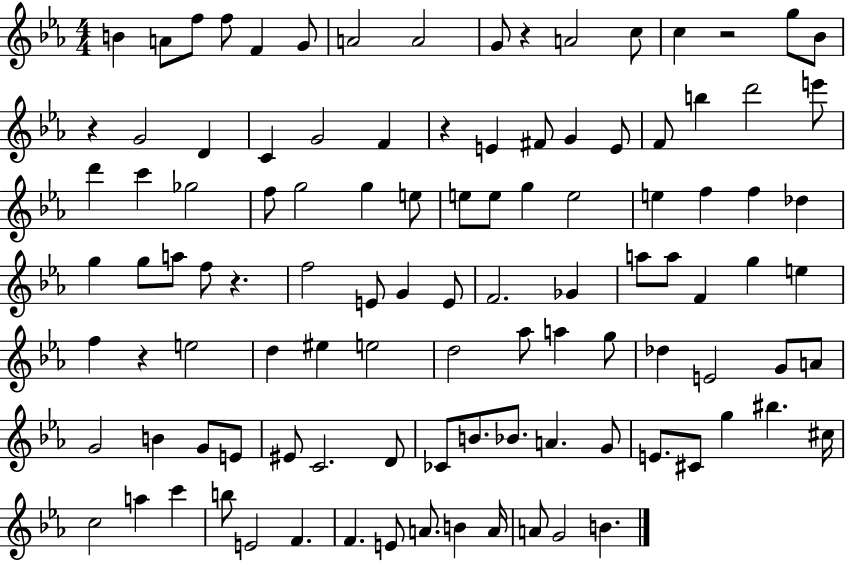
B4/q A4/e F5/e F5/e F4/q G4/e A4/h A4/h G4/e R/q A4/h C5/e C5/q R/h G5/e Bb4/e R/q G4/h D4/q C4/q G4/h F4/q R/q E4/q F#4/e G4/q E4/e F4/e B5/q D6/h E6/e D6/q C6/q Gb5/h F5/e G5/h G5/q E5/e E5/e E5/e G5/q E5/h E5/q F5/q F5/q Db5/q G5/q G5/e A5/e F5/e R/q. F5/h E4/e G4/q E4/e F4/h. Gb4/q A5/e A5/e F4/q G5/q E5/q F5/q R/q E5/h D5/q E#5/q E5/h D5/h Ab5/e A5/q G5/e Db5/q E4/h G4/e A4/e G4/h B4/q G4/e E4/e E#4/e C4/h. D4/e Cb4/e B4/e. Bb4/e. A4/q. G4/e E4/e. C#4/e G5/q B#5/q. C#5/s C5/h A5/q C6/q B5/e E4/h F4/q. F4/q. E4/e A4/e. B4/q A4/s A4/e G4/h B4/q.